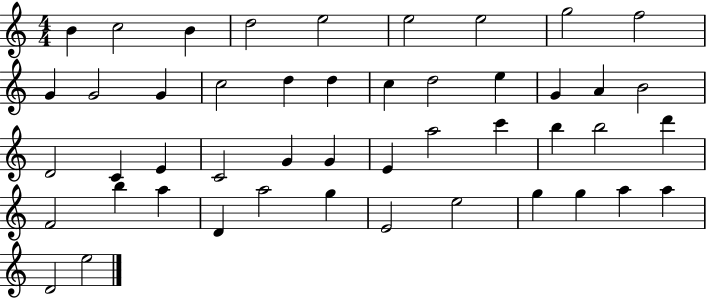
X:1
T:
M:4/4
L:1/8
K:C
B2 c4 B2 | d4 e4 | e4 e4 | g4 f4 |
G2 G4 G2 | c4 d2 d2 | c2 d4 e2 | G2 A2 B4 |
D4 C2 E2 | C4 G2 G2 | E2 a4 c'2 | b2 b4 d'2 |
F4 b2 a2 | D2 a4 g2 | E4 e4 | g2 g2 a2 a2 |
D4 e4 |]